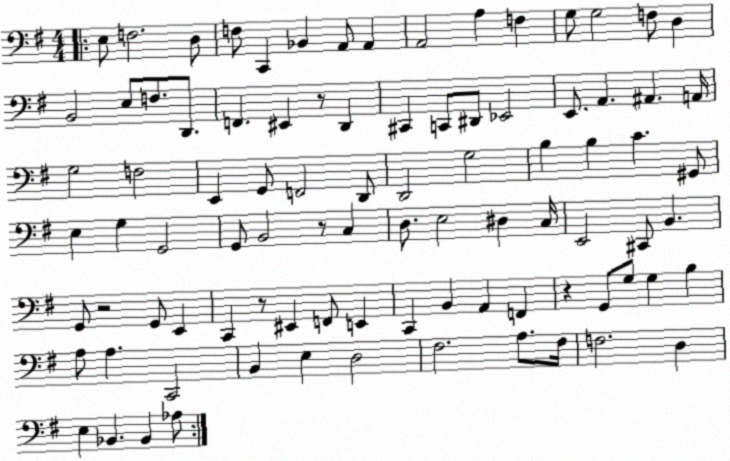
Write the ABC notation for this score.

X:1
T:
M:4/4
L:1/8
K:G clef=bass
|: E, =F,6 D, | =F, C,,2 _B,,2 A,, A,,2 | A,,4 A,2 =F,2 | G, G,4 =F, D,2 |
B,,4 E, =F,3/2 D,,3/2 | =F,,3 ^E,,2 z D,,2 | ^C,,2 =C,, ^D,, _E,,4 | E,,3/2 A,,3 ^A,,3 =A,,/2 |
G,4 =F,4 | E,,2 G,, =F,,4 D,, | D,,4 G,4 | B,2 B,2 C3 ^G,, |
E,2 G,2 G,,4 | G,, B,,4 z C,2 | D,3/2 E,4 ^D,2 C,/2 | E,,4 ^C,, B,,3 |
G,, z4 G,, E,,2 | C,,2 z ^E,,2 =F,, =E,,2 | C,,2 B,,2 A,,2 =F,,2 | z2 G,, G, G,2 B,2 |
A, A,3 C,,4 | B,,2 E,2 D,4 | F,6 A,3/2 F,/2 | =F,6 D,2 |
E,2 _B,,3 _B,,2 _A, :|